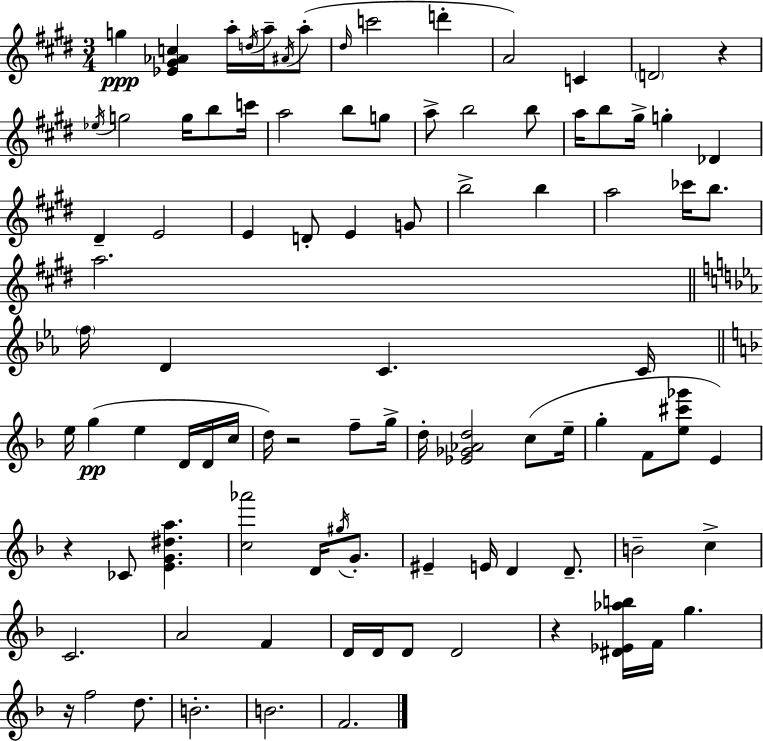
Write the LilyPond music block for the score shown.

{
  \clef treble
  \numericTimeSignature
  \time 3/4
  \key e \major
  g''4\ppp <ees' gis' aes' c''>4 a''16-. \acciaccatura { d''16 } a''16-- \acciaccatura { ais'16 } a''8-.( | \grace { dis''16 } c'''2 d'''4-. | a'2) c'4 | \parenthesize d'2 r4 | \break \acciaccatura { ees''16 } g''2 g''16 b''8 c'''16 | a''2 b''8 g''8 | a''8-> b''2 b''8 | a''16 b''8 gis''16-> g''4-. des'4 | \break dis'4-- e'2 | e'4 d'8-. e'4 g'8 | b''2-> b''4 | a''2 ces'''16 b''8. | \break a''2. | \bar "||" \break \key c \minor \parenthesize f''16 d'4 c'4. c'16 | \bar "||" \break \key f \major e''16 g''4(\pp e''4 d'16 d'16 c''16 | d''16) r2 f''8-- g''16-> | d''16-. <ees' ges' aes' d''>2 c''8( e''16-- | g''4-. f'8 <e'' cis''' ges'''>8 e'4) | \break r4 ces'8 <e' g' dis'' a''>4. | <c'' aes'''>2 d'16 \acciaccatura { gis''16 } g'8.-. | eis'4-- e'16 d'4 d'8.-- | b'2-- c''4-> | \break c'2. | a'2 f'4 | d'16 d'16 d'8 d'2 | r4 <dis' ees' aes'' b''>16 f'16 g''4. | \break r16 f''2 d''8. | b'2.-. | b'2. | f'2. | \break \bar "|."
}